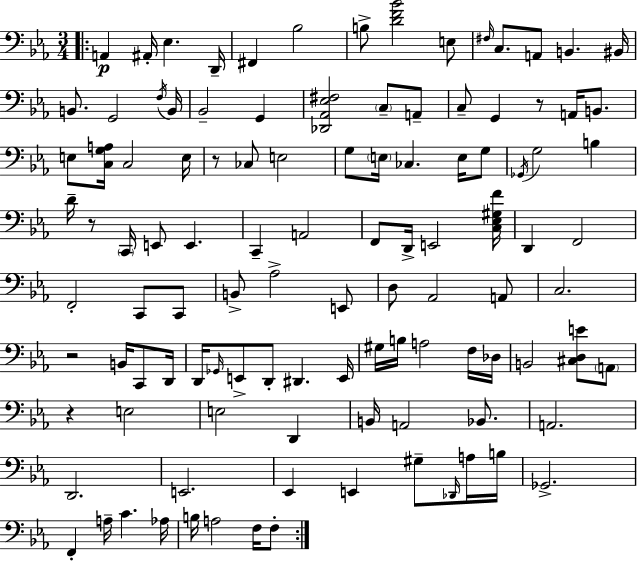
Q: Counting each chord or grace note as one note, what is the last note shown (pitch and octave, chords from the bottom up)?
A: F3